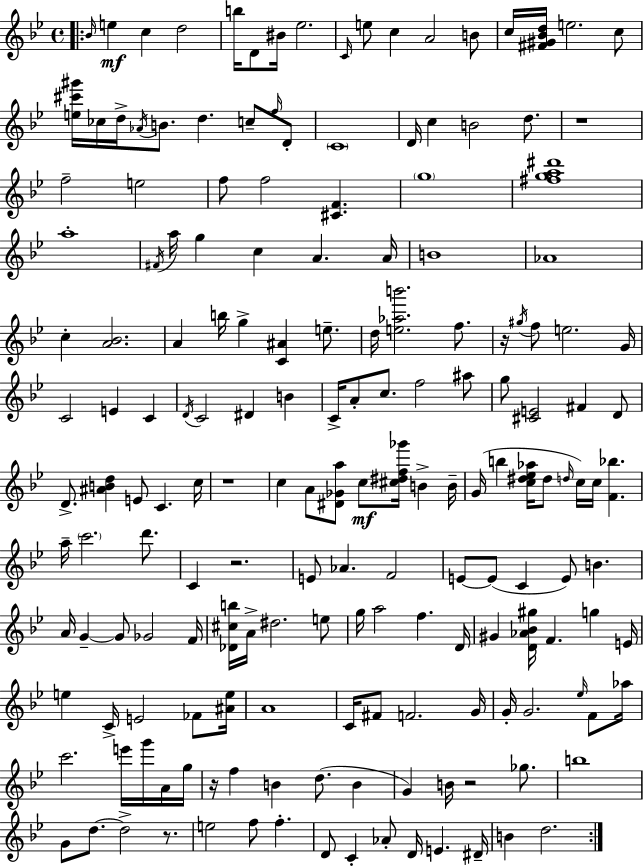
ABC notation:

X:1
T:
M:C
L:1/8
K:Gm
|: {B/2} !mf!=e2 c2 d4 | =b/2 D ^B/2 e6 | {C/2} =e c2 A4 =B | c/2 [^F^GBd]/2 =e6 c |
[=e^c'^g']/2 _c/2 !accent!d/2 {/_A/2} =B3/2 d3 !tenuto!=c {f/2} .D | C8 | D/2 c2 =B4 d3/2 | z8 |
!tenuto!f4 =e4 | f f4 [^CF]3 | g8 | [^fga^d']8 |
.a8 | {/^F/2} a/2 g2 c2 A3 A/2 | =B8 | _A8 |
.c2 [AB]6 | A2 =b/2 !accent!g2 [C^A]2 !tenuto!=e3/2 | d/2 [=e_a=b']6 f3/2 | z/2 {/^g/2} f =e6 =G/2 |
C4 =E2 C2 | {/D/2} C4 ^D2 =B2 | !accent!C/2 .A c3/2 f4 ^a | g [^C=E]4 ^F2 D |
!accent!D3/2 [^A=Bd]2 =E C3 c/2 | z8 | c2 A [^D_Ga] !mf!c [^c^df_g']/2 !accent!=B2 !tenuto!=B/2 | (G/2 =b2 [c^de_a]/2 ^d {=d/2} c/2) c/2 [F_b]3 |
!tenuto!a/2 c'6 d'3/2 | C2 z6 | =E _A3 F4 | =E- (=E C2 =E) =B3 |
A/2 !tenuto!G2- G _G4 F/2 | [_D^c=b]/2 !accent!A/2 ^d6 =e | g/2 a4 f3 D/2 | ^G2 [D_AB^g]/2 F3 =g2 =E/2 |
=e2 !accent!C/2 =E4 _F [^A=e]/2 | A8 | C/2 ^F =F6 G/2 | .G/2 G6 {e/2} F _a/2 |
c'6 =e'/2 g'/2 A/2 g/2 | z/2 f2 =B2 (d3/2 =B2 | G2) =B/2 z4 _g3/2 | =b8 |
G d3/2- !accent!d4 z3/2 | =e4 f .f3 | D .C2 ._A D/2 =E3 !tenuto!^D/2 | =B2 d6 :|